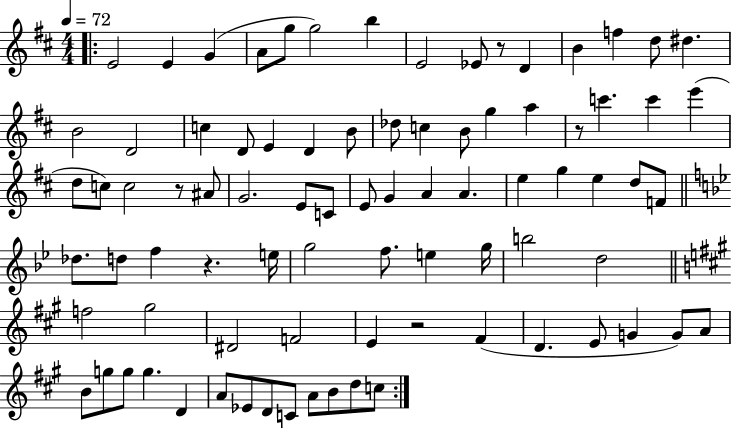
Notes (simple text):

E4/h E4/q G4/q A4/e G5/e G5/h B5/q E4/h Eb4/e R/e D4/q B4/q F5/q D5/e D#5/q. B4/h D4/h C5/q D4/e E4/q D4/q B4/e Db5/e C5/q B4/e G5/q A5/q R/e C6/q. C6/q E6/q D5/e C5/e C5/h R/e A#4/e G4/h. E4/e C4/e E4/e G4/q A4/q A4/q. E5/q G5/q E5/q D5/e F4/e Db5/e. D5/e F5/q R/q. E5/s G5/h F5/e. E5/q G5/s B5/h D5/h F5/h G#5/h D#4/h F4/h E4/q R/h F#4/q D4/q. E4/e G4/q G4/e A4/e B4/e G5/e G5/e G5/q. D4/q A4/e Eb4/e D4/e C4/e A4/e B4/e D5/e C5/e